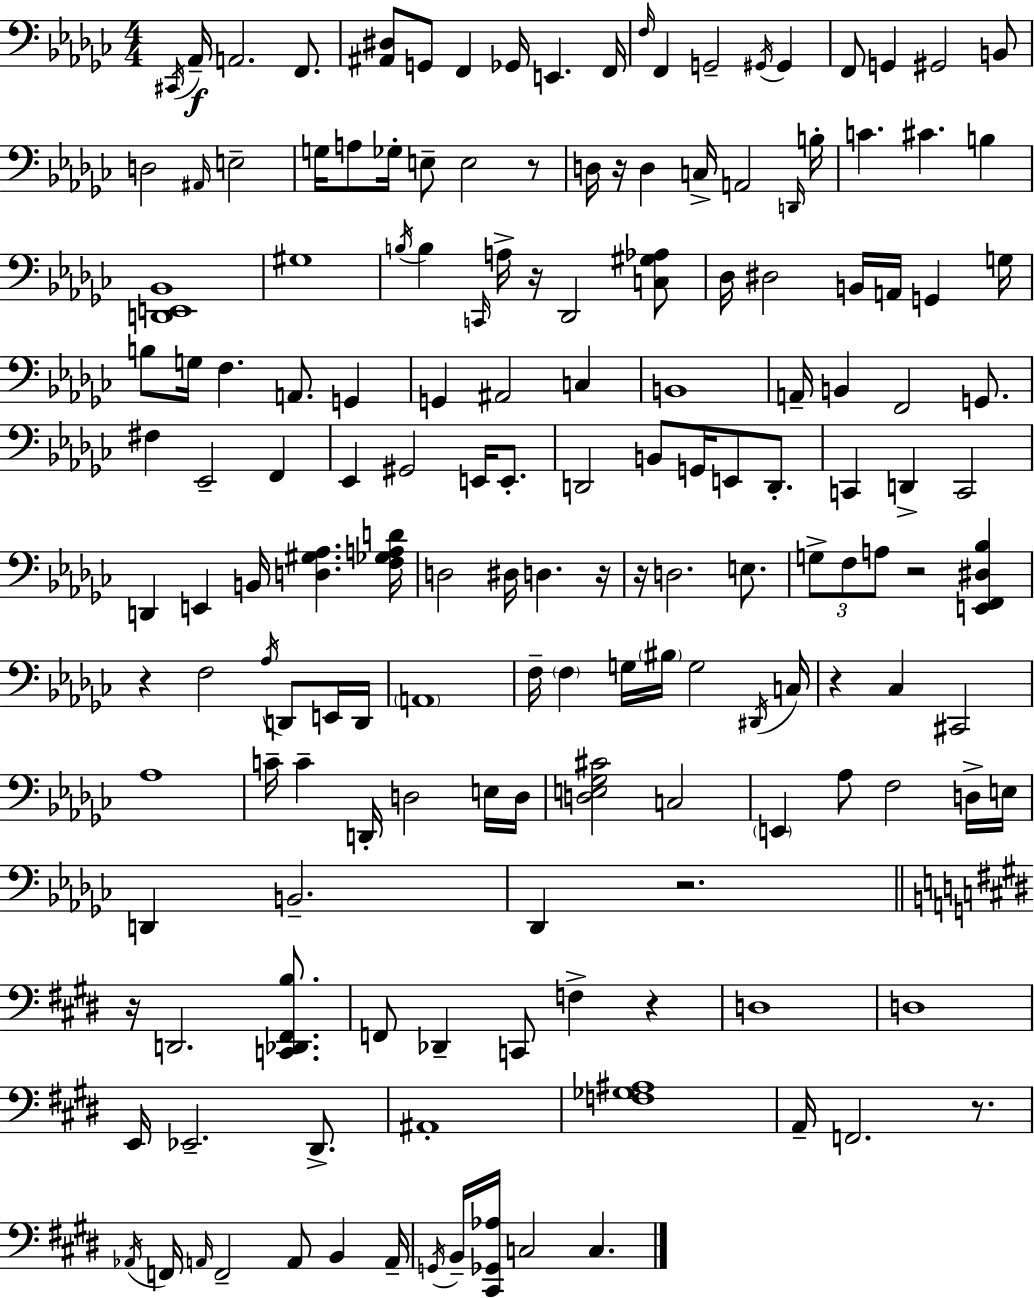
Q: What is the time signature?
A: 4/4